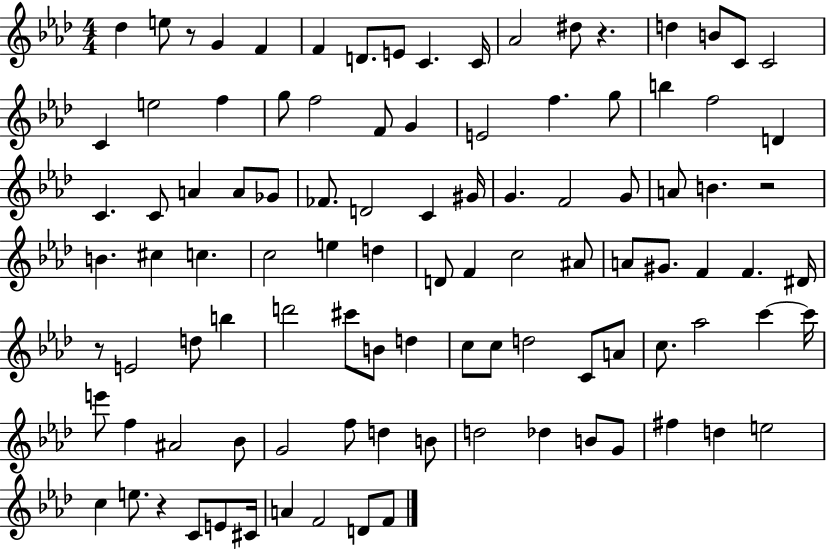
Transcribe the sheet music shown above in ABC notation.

X:1
T:
M:4/4
L:1/8
K:Ab
d2 =e z G2 F2 | F2 =D3/2 =E C3 C/2 | A4 ^d z3 | =d2 =B C C4 |
C2 =e4 f2 | g f4 F G2 | =E4 f3 g | =b2 f4 =D2 |
C3 C =A2 =A _G | _F3/2 =D4 C2 ^G/2 | G3 F4 G | =A =B3 z4 |
=B3 ^c2 =c3 | c4 =e2 =d2 | =D F2 c4 ^A | =A ^G3/2 F2 F3 ^D/2 |
z =E4 =d =b2 | =d'4 ^c' =B =d2 | c c =d4 C =A | c3/2 a4 c'2- c'/2 |
=e' f2 ^A4 B | G4 f =d2 =B | =d4 _d2 =B G | ^f2 =d2 =e4 |
c2 =e3/2 z2 C =E ^C/2 | =A2 F4 =D F |]